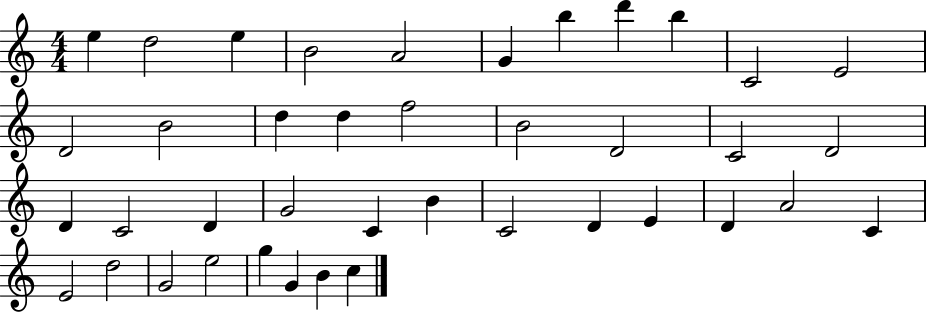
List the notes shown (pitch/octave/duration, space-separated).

E5/q D5/h E5/q B4/h A4/h G4/q B5/q D6/q B5/q C4/h E4/h D4/h B4/h D5/q D5/q F5/h B4/h D4/h C4/h D4/h D4/q C4/h D4/q G4/h C4/q B4/q C4/h D4/q E4/q D4/q A4/h C4/q E4/h D5/h G4/h E5/h G5/q G4/q B4/q C5/q